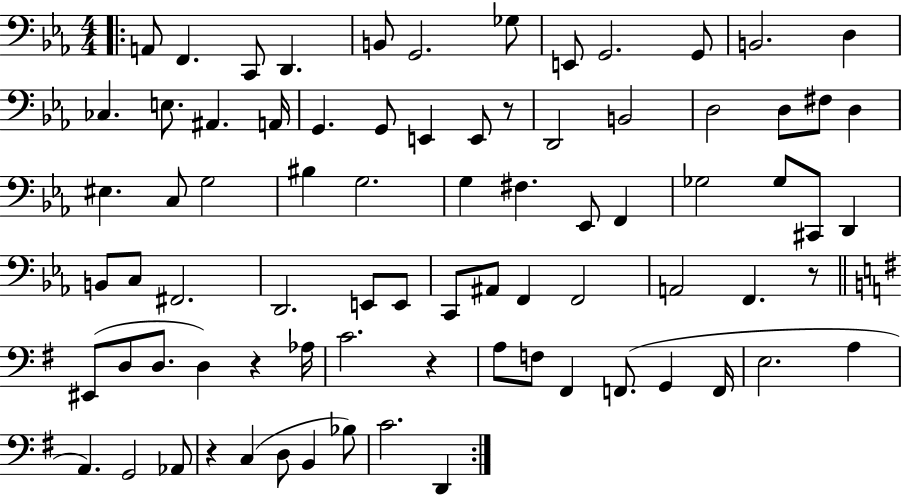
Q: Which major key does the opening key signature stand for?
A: Eb major